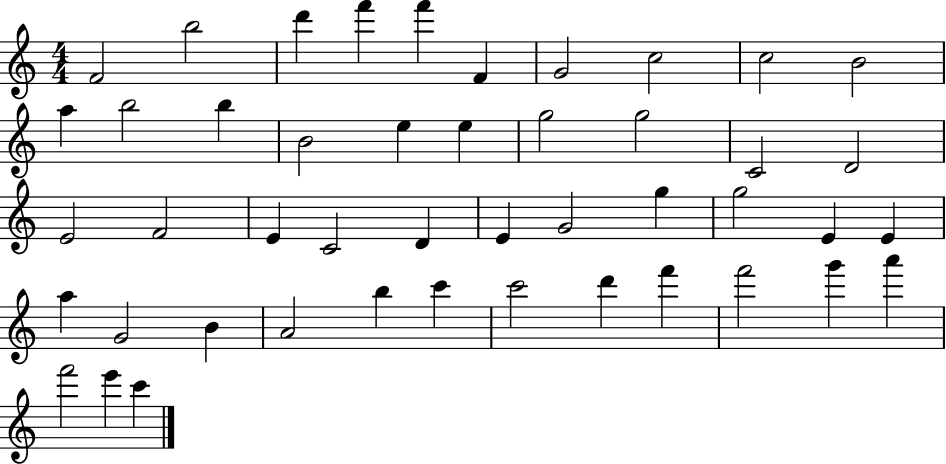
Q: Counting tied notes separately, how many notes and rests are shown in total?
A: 46